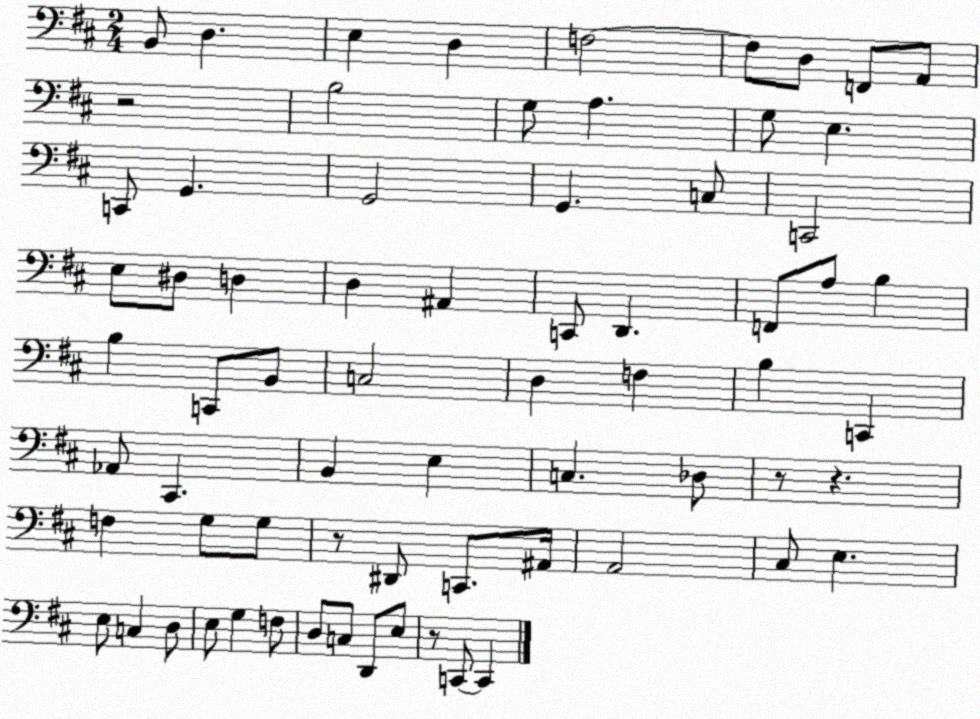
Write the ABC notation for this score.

X:1
T:
M:2/4
L:1/8
K:D clef=bass
B,, D,3 | E,2 D,2 | =F,4- | =F, D, =F,, A,, |
z4 | B,4 | G, A,3 | G, E,3 |
=C,, G,,3 | G,,4 | G,,3 =C, | =C,,4 |
E, ^D, =D,2 | D,2 ^A,,2 | =C,, D,,3 | =F,, A, B,2 |
B,2 =C,, B,, | =C,4 | D,2 =F,2 | B,2 =C,,2 |
_A,, C,,3 | B,,2 E,2 | =C,3 _D, | z z3 |
=F,2 G, G, | z ^D,, =C,,3/2 ^A,,/2 | A,,4 | C, E,3 |
E, =C,2 D, | E, G,2 =F, | D, =C, D,, E, | z =C,,- =C,,2 |]